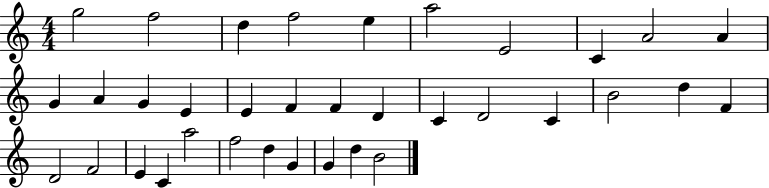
G5/h F5/h D5/q F5/h E5/q A5/h E4/h C4/q A4/h A4/q G4/q A4/q G4/q E4/q E4/q F4/q F4/q D4/q C4/q D4/h C4/q B4/h D5/q F4/q D4/h F4/h E4/q C4/q A5/h F5/h D5/q G4/q G4/q D5/q B4/h